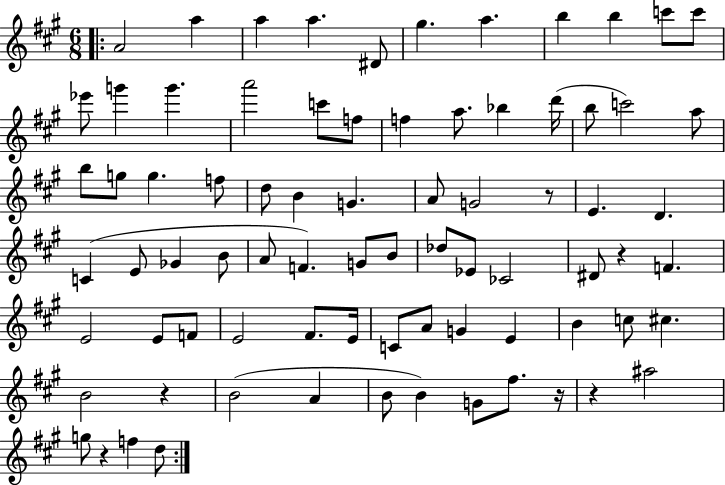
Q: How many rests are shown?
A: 6